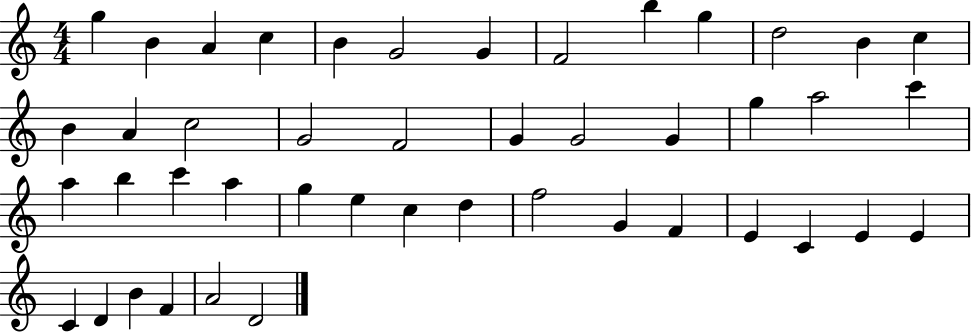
G5/q B4/q A4/q C5/q B4/q G4/h G4/q F4/h B5/q G5/q D5/h B4/q C5/q B4/q A4/q C5/h G4/h F4/h G4/q G4/h G4/q G5/q A5/h C6/q A5/q B5/q C6/q A5/q G5/q E5/q C5/q D5/q F5/h G4/q F4/q E4/q C4/q E4/q E4/q C4/q D4/q B4/q F4/q A4/h D4/h